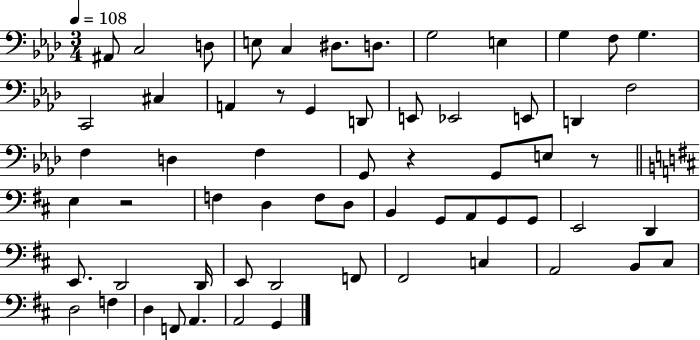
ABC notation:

X:1
T:
M:3/4
L:1/8
Q:1/4=108
K:Ab clef=bass
^A,, C,4 =D, | =E, C,2 ^D,3/2 =D,3/2 | G,4 =E,2 | G,2 F, G,3 |
C,,4 ^C,2 | =A,,2 z G,,2 =D,, | =E,, _E,,4 =E,, | =D,,2 F,4 |
F,2 =D,2 F,2 | G,, z2 G,, =E, z ||
K:D clef=bass
E,2 z4 | =F,2 D,2 =F, D, | B,,2 G,, A,, G,, G,, | E,,4 D,,2 |
E,,3/2 D,,4 D,,/2 | E,, D,,4 =F,, | F,,4 =C,2 | A,,4 B,, C, |
D,4 =F,2 | D,2 =F,, A,,3 | A,,4 G,,2 |]